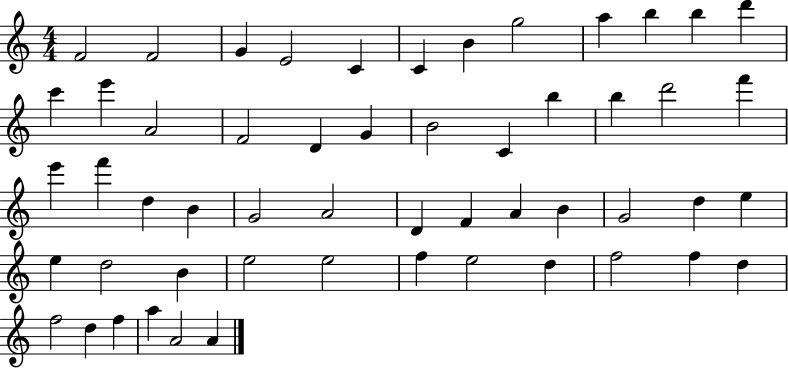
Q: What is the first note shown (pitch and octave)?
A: F4